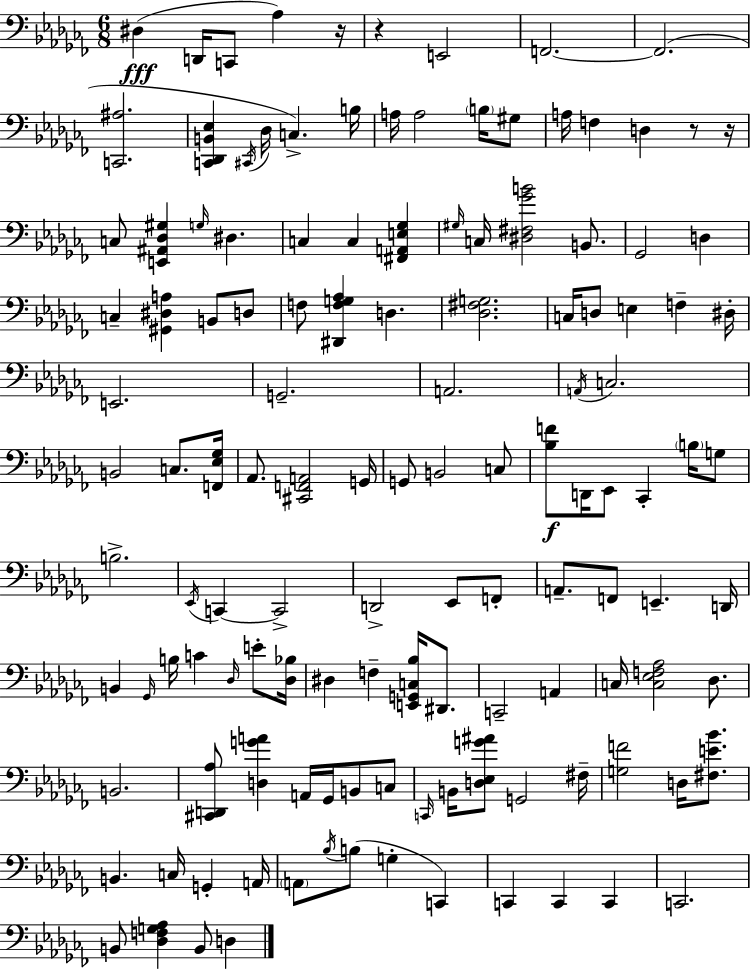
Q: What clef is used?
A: bass